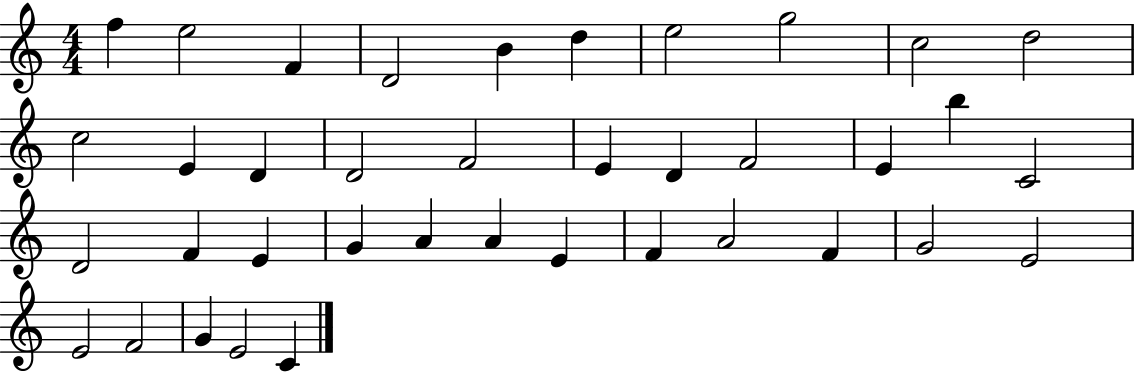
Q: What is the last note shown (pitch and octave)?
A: C4